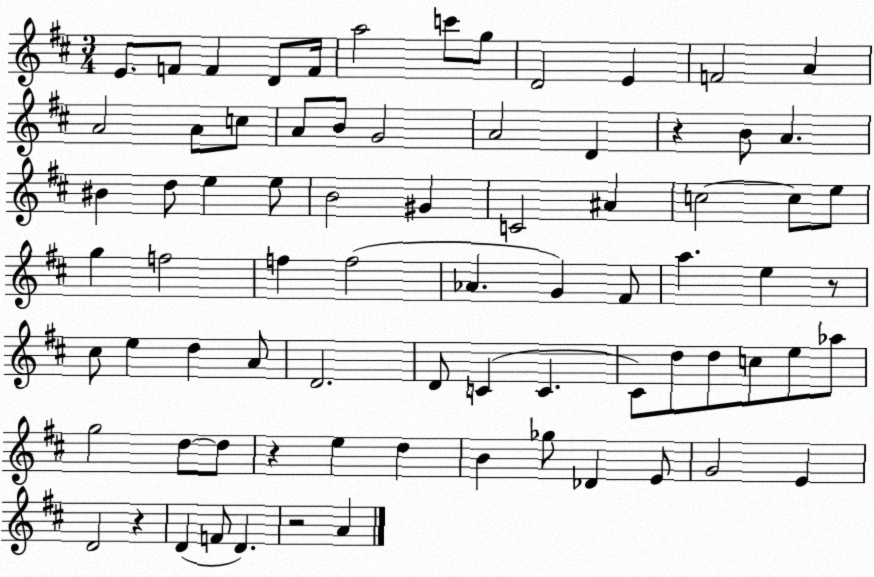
X:1
T:
M:3/4
L:1/8
K:D
E3/2 =F =F2 D =F/2 | a4 =c' g | D4 E2 | =F4 A2 |
A4 A =c | A B G4 | A4 D2 | z2 B A3 |
^B2 d e2 e | B4 ^G2 | =C4 ^A2 | =c4- =c e |
g2 =f4 | =f2 (=f4 | _A3 G2) F | a3 e2 z |
c e2 d2 A | D6 | D (=C2 =C3 | C) d d =c e _a |
g4 d- d | z2 e2 d2 | B2 _g _D2 E | G4 E2 |
D4 z2 | (D2 =F D3) | z4 A2 |]